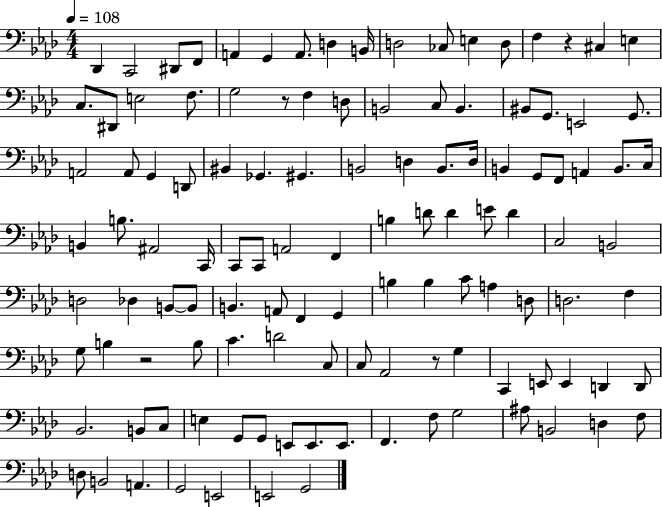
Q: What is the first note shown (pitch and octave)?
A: Db2